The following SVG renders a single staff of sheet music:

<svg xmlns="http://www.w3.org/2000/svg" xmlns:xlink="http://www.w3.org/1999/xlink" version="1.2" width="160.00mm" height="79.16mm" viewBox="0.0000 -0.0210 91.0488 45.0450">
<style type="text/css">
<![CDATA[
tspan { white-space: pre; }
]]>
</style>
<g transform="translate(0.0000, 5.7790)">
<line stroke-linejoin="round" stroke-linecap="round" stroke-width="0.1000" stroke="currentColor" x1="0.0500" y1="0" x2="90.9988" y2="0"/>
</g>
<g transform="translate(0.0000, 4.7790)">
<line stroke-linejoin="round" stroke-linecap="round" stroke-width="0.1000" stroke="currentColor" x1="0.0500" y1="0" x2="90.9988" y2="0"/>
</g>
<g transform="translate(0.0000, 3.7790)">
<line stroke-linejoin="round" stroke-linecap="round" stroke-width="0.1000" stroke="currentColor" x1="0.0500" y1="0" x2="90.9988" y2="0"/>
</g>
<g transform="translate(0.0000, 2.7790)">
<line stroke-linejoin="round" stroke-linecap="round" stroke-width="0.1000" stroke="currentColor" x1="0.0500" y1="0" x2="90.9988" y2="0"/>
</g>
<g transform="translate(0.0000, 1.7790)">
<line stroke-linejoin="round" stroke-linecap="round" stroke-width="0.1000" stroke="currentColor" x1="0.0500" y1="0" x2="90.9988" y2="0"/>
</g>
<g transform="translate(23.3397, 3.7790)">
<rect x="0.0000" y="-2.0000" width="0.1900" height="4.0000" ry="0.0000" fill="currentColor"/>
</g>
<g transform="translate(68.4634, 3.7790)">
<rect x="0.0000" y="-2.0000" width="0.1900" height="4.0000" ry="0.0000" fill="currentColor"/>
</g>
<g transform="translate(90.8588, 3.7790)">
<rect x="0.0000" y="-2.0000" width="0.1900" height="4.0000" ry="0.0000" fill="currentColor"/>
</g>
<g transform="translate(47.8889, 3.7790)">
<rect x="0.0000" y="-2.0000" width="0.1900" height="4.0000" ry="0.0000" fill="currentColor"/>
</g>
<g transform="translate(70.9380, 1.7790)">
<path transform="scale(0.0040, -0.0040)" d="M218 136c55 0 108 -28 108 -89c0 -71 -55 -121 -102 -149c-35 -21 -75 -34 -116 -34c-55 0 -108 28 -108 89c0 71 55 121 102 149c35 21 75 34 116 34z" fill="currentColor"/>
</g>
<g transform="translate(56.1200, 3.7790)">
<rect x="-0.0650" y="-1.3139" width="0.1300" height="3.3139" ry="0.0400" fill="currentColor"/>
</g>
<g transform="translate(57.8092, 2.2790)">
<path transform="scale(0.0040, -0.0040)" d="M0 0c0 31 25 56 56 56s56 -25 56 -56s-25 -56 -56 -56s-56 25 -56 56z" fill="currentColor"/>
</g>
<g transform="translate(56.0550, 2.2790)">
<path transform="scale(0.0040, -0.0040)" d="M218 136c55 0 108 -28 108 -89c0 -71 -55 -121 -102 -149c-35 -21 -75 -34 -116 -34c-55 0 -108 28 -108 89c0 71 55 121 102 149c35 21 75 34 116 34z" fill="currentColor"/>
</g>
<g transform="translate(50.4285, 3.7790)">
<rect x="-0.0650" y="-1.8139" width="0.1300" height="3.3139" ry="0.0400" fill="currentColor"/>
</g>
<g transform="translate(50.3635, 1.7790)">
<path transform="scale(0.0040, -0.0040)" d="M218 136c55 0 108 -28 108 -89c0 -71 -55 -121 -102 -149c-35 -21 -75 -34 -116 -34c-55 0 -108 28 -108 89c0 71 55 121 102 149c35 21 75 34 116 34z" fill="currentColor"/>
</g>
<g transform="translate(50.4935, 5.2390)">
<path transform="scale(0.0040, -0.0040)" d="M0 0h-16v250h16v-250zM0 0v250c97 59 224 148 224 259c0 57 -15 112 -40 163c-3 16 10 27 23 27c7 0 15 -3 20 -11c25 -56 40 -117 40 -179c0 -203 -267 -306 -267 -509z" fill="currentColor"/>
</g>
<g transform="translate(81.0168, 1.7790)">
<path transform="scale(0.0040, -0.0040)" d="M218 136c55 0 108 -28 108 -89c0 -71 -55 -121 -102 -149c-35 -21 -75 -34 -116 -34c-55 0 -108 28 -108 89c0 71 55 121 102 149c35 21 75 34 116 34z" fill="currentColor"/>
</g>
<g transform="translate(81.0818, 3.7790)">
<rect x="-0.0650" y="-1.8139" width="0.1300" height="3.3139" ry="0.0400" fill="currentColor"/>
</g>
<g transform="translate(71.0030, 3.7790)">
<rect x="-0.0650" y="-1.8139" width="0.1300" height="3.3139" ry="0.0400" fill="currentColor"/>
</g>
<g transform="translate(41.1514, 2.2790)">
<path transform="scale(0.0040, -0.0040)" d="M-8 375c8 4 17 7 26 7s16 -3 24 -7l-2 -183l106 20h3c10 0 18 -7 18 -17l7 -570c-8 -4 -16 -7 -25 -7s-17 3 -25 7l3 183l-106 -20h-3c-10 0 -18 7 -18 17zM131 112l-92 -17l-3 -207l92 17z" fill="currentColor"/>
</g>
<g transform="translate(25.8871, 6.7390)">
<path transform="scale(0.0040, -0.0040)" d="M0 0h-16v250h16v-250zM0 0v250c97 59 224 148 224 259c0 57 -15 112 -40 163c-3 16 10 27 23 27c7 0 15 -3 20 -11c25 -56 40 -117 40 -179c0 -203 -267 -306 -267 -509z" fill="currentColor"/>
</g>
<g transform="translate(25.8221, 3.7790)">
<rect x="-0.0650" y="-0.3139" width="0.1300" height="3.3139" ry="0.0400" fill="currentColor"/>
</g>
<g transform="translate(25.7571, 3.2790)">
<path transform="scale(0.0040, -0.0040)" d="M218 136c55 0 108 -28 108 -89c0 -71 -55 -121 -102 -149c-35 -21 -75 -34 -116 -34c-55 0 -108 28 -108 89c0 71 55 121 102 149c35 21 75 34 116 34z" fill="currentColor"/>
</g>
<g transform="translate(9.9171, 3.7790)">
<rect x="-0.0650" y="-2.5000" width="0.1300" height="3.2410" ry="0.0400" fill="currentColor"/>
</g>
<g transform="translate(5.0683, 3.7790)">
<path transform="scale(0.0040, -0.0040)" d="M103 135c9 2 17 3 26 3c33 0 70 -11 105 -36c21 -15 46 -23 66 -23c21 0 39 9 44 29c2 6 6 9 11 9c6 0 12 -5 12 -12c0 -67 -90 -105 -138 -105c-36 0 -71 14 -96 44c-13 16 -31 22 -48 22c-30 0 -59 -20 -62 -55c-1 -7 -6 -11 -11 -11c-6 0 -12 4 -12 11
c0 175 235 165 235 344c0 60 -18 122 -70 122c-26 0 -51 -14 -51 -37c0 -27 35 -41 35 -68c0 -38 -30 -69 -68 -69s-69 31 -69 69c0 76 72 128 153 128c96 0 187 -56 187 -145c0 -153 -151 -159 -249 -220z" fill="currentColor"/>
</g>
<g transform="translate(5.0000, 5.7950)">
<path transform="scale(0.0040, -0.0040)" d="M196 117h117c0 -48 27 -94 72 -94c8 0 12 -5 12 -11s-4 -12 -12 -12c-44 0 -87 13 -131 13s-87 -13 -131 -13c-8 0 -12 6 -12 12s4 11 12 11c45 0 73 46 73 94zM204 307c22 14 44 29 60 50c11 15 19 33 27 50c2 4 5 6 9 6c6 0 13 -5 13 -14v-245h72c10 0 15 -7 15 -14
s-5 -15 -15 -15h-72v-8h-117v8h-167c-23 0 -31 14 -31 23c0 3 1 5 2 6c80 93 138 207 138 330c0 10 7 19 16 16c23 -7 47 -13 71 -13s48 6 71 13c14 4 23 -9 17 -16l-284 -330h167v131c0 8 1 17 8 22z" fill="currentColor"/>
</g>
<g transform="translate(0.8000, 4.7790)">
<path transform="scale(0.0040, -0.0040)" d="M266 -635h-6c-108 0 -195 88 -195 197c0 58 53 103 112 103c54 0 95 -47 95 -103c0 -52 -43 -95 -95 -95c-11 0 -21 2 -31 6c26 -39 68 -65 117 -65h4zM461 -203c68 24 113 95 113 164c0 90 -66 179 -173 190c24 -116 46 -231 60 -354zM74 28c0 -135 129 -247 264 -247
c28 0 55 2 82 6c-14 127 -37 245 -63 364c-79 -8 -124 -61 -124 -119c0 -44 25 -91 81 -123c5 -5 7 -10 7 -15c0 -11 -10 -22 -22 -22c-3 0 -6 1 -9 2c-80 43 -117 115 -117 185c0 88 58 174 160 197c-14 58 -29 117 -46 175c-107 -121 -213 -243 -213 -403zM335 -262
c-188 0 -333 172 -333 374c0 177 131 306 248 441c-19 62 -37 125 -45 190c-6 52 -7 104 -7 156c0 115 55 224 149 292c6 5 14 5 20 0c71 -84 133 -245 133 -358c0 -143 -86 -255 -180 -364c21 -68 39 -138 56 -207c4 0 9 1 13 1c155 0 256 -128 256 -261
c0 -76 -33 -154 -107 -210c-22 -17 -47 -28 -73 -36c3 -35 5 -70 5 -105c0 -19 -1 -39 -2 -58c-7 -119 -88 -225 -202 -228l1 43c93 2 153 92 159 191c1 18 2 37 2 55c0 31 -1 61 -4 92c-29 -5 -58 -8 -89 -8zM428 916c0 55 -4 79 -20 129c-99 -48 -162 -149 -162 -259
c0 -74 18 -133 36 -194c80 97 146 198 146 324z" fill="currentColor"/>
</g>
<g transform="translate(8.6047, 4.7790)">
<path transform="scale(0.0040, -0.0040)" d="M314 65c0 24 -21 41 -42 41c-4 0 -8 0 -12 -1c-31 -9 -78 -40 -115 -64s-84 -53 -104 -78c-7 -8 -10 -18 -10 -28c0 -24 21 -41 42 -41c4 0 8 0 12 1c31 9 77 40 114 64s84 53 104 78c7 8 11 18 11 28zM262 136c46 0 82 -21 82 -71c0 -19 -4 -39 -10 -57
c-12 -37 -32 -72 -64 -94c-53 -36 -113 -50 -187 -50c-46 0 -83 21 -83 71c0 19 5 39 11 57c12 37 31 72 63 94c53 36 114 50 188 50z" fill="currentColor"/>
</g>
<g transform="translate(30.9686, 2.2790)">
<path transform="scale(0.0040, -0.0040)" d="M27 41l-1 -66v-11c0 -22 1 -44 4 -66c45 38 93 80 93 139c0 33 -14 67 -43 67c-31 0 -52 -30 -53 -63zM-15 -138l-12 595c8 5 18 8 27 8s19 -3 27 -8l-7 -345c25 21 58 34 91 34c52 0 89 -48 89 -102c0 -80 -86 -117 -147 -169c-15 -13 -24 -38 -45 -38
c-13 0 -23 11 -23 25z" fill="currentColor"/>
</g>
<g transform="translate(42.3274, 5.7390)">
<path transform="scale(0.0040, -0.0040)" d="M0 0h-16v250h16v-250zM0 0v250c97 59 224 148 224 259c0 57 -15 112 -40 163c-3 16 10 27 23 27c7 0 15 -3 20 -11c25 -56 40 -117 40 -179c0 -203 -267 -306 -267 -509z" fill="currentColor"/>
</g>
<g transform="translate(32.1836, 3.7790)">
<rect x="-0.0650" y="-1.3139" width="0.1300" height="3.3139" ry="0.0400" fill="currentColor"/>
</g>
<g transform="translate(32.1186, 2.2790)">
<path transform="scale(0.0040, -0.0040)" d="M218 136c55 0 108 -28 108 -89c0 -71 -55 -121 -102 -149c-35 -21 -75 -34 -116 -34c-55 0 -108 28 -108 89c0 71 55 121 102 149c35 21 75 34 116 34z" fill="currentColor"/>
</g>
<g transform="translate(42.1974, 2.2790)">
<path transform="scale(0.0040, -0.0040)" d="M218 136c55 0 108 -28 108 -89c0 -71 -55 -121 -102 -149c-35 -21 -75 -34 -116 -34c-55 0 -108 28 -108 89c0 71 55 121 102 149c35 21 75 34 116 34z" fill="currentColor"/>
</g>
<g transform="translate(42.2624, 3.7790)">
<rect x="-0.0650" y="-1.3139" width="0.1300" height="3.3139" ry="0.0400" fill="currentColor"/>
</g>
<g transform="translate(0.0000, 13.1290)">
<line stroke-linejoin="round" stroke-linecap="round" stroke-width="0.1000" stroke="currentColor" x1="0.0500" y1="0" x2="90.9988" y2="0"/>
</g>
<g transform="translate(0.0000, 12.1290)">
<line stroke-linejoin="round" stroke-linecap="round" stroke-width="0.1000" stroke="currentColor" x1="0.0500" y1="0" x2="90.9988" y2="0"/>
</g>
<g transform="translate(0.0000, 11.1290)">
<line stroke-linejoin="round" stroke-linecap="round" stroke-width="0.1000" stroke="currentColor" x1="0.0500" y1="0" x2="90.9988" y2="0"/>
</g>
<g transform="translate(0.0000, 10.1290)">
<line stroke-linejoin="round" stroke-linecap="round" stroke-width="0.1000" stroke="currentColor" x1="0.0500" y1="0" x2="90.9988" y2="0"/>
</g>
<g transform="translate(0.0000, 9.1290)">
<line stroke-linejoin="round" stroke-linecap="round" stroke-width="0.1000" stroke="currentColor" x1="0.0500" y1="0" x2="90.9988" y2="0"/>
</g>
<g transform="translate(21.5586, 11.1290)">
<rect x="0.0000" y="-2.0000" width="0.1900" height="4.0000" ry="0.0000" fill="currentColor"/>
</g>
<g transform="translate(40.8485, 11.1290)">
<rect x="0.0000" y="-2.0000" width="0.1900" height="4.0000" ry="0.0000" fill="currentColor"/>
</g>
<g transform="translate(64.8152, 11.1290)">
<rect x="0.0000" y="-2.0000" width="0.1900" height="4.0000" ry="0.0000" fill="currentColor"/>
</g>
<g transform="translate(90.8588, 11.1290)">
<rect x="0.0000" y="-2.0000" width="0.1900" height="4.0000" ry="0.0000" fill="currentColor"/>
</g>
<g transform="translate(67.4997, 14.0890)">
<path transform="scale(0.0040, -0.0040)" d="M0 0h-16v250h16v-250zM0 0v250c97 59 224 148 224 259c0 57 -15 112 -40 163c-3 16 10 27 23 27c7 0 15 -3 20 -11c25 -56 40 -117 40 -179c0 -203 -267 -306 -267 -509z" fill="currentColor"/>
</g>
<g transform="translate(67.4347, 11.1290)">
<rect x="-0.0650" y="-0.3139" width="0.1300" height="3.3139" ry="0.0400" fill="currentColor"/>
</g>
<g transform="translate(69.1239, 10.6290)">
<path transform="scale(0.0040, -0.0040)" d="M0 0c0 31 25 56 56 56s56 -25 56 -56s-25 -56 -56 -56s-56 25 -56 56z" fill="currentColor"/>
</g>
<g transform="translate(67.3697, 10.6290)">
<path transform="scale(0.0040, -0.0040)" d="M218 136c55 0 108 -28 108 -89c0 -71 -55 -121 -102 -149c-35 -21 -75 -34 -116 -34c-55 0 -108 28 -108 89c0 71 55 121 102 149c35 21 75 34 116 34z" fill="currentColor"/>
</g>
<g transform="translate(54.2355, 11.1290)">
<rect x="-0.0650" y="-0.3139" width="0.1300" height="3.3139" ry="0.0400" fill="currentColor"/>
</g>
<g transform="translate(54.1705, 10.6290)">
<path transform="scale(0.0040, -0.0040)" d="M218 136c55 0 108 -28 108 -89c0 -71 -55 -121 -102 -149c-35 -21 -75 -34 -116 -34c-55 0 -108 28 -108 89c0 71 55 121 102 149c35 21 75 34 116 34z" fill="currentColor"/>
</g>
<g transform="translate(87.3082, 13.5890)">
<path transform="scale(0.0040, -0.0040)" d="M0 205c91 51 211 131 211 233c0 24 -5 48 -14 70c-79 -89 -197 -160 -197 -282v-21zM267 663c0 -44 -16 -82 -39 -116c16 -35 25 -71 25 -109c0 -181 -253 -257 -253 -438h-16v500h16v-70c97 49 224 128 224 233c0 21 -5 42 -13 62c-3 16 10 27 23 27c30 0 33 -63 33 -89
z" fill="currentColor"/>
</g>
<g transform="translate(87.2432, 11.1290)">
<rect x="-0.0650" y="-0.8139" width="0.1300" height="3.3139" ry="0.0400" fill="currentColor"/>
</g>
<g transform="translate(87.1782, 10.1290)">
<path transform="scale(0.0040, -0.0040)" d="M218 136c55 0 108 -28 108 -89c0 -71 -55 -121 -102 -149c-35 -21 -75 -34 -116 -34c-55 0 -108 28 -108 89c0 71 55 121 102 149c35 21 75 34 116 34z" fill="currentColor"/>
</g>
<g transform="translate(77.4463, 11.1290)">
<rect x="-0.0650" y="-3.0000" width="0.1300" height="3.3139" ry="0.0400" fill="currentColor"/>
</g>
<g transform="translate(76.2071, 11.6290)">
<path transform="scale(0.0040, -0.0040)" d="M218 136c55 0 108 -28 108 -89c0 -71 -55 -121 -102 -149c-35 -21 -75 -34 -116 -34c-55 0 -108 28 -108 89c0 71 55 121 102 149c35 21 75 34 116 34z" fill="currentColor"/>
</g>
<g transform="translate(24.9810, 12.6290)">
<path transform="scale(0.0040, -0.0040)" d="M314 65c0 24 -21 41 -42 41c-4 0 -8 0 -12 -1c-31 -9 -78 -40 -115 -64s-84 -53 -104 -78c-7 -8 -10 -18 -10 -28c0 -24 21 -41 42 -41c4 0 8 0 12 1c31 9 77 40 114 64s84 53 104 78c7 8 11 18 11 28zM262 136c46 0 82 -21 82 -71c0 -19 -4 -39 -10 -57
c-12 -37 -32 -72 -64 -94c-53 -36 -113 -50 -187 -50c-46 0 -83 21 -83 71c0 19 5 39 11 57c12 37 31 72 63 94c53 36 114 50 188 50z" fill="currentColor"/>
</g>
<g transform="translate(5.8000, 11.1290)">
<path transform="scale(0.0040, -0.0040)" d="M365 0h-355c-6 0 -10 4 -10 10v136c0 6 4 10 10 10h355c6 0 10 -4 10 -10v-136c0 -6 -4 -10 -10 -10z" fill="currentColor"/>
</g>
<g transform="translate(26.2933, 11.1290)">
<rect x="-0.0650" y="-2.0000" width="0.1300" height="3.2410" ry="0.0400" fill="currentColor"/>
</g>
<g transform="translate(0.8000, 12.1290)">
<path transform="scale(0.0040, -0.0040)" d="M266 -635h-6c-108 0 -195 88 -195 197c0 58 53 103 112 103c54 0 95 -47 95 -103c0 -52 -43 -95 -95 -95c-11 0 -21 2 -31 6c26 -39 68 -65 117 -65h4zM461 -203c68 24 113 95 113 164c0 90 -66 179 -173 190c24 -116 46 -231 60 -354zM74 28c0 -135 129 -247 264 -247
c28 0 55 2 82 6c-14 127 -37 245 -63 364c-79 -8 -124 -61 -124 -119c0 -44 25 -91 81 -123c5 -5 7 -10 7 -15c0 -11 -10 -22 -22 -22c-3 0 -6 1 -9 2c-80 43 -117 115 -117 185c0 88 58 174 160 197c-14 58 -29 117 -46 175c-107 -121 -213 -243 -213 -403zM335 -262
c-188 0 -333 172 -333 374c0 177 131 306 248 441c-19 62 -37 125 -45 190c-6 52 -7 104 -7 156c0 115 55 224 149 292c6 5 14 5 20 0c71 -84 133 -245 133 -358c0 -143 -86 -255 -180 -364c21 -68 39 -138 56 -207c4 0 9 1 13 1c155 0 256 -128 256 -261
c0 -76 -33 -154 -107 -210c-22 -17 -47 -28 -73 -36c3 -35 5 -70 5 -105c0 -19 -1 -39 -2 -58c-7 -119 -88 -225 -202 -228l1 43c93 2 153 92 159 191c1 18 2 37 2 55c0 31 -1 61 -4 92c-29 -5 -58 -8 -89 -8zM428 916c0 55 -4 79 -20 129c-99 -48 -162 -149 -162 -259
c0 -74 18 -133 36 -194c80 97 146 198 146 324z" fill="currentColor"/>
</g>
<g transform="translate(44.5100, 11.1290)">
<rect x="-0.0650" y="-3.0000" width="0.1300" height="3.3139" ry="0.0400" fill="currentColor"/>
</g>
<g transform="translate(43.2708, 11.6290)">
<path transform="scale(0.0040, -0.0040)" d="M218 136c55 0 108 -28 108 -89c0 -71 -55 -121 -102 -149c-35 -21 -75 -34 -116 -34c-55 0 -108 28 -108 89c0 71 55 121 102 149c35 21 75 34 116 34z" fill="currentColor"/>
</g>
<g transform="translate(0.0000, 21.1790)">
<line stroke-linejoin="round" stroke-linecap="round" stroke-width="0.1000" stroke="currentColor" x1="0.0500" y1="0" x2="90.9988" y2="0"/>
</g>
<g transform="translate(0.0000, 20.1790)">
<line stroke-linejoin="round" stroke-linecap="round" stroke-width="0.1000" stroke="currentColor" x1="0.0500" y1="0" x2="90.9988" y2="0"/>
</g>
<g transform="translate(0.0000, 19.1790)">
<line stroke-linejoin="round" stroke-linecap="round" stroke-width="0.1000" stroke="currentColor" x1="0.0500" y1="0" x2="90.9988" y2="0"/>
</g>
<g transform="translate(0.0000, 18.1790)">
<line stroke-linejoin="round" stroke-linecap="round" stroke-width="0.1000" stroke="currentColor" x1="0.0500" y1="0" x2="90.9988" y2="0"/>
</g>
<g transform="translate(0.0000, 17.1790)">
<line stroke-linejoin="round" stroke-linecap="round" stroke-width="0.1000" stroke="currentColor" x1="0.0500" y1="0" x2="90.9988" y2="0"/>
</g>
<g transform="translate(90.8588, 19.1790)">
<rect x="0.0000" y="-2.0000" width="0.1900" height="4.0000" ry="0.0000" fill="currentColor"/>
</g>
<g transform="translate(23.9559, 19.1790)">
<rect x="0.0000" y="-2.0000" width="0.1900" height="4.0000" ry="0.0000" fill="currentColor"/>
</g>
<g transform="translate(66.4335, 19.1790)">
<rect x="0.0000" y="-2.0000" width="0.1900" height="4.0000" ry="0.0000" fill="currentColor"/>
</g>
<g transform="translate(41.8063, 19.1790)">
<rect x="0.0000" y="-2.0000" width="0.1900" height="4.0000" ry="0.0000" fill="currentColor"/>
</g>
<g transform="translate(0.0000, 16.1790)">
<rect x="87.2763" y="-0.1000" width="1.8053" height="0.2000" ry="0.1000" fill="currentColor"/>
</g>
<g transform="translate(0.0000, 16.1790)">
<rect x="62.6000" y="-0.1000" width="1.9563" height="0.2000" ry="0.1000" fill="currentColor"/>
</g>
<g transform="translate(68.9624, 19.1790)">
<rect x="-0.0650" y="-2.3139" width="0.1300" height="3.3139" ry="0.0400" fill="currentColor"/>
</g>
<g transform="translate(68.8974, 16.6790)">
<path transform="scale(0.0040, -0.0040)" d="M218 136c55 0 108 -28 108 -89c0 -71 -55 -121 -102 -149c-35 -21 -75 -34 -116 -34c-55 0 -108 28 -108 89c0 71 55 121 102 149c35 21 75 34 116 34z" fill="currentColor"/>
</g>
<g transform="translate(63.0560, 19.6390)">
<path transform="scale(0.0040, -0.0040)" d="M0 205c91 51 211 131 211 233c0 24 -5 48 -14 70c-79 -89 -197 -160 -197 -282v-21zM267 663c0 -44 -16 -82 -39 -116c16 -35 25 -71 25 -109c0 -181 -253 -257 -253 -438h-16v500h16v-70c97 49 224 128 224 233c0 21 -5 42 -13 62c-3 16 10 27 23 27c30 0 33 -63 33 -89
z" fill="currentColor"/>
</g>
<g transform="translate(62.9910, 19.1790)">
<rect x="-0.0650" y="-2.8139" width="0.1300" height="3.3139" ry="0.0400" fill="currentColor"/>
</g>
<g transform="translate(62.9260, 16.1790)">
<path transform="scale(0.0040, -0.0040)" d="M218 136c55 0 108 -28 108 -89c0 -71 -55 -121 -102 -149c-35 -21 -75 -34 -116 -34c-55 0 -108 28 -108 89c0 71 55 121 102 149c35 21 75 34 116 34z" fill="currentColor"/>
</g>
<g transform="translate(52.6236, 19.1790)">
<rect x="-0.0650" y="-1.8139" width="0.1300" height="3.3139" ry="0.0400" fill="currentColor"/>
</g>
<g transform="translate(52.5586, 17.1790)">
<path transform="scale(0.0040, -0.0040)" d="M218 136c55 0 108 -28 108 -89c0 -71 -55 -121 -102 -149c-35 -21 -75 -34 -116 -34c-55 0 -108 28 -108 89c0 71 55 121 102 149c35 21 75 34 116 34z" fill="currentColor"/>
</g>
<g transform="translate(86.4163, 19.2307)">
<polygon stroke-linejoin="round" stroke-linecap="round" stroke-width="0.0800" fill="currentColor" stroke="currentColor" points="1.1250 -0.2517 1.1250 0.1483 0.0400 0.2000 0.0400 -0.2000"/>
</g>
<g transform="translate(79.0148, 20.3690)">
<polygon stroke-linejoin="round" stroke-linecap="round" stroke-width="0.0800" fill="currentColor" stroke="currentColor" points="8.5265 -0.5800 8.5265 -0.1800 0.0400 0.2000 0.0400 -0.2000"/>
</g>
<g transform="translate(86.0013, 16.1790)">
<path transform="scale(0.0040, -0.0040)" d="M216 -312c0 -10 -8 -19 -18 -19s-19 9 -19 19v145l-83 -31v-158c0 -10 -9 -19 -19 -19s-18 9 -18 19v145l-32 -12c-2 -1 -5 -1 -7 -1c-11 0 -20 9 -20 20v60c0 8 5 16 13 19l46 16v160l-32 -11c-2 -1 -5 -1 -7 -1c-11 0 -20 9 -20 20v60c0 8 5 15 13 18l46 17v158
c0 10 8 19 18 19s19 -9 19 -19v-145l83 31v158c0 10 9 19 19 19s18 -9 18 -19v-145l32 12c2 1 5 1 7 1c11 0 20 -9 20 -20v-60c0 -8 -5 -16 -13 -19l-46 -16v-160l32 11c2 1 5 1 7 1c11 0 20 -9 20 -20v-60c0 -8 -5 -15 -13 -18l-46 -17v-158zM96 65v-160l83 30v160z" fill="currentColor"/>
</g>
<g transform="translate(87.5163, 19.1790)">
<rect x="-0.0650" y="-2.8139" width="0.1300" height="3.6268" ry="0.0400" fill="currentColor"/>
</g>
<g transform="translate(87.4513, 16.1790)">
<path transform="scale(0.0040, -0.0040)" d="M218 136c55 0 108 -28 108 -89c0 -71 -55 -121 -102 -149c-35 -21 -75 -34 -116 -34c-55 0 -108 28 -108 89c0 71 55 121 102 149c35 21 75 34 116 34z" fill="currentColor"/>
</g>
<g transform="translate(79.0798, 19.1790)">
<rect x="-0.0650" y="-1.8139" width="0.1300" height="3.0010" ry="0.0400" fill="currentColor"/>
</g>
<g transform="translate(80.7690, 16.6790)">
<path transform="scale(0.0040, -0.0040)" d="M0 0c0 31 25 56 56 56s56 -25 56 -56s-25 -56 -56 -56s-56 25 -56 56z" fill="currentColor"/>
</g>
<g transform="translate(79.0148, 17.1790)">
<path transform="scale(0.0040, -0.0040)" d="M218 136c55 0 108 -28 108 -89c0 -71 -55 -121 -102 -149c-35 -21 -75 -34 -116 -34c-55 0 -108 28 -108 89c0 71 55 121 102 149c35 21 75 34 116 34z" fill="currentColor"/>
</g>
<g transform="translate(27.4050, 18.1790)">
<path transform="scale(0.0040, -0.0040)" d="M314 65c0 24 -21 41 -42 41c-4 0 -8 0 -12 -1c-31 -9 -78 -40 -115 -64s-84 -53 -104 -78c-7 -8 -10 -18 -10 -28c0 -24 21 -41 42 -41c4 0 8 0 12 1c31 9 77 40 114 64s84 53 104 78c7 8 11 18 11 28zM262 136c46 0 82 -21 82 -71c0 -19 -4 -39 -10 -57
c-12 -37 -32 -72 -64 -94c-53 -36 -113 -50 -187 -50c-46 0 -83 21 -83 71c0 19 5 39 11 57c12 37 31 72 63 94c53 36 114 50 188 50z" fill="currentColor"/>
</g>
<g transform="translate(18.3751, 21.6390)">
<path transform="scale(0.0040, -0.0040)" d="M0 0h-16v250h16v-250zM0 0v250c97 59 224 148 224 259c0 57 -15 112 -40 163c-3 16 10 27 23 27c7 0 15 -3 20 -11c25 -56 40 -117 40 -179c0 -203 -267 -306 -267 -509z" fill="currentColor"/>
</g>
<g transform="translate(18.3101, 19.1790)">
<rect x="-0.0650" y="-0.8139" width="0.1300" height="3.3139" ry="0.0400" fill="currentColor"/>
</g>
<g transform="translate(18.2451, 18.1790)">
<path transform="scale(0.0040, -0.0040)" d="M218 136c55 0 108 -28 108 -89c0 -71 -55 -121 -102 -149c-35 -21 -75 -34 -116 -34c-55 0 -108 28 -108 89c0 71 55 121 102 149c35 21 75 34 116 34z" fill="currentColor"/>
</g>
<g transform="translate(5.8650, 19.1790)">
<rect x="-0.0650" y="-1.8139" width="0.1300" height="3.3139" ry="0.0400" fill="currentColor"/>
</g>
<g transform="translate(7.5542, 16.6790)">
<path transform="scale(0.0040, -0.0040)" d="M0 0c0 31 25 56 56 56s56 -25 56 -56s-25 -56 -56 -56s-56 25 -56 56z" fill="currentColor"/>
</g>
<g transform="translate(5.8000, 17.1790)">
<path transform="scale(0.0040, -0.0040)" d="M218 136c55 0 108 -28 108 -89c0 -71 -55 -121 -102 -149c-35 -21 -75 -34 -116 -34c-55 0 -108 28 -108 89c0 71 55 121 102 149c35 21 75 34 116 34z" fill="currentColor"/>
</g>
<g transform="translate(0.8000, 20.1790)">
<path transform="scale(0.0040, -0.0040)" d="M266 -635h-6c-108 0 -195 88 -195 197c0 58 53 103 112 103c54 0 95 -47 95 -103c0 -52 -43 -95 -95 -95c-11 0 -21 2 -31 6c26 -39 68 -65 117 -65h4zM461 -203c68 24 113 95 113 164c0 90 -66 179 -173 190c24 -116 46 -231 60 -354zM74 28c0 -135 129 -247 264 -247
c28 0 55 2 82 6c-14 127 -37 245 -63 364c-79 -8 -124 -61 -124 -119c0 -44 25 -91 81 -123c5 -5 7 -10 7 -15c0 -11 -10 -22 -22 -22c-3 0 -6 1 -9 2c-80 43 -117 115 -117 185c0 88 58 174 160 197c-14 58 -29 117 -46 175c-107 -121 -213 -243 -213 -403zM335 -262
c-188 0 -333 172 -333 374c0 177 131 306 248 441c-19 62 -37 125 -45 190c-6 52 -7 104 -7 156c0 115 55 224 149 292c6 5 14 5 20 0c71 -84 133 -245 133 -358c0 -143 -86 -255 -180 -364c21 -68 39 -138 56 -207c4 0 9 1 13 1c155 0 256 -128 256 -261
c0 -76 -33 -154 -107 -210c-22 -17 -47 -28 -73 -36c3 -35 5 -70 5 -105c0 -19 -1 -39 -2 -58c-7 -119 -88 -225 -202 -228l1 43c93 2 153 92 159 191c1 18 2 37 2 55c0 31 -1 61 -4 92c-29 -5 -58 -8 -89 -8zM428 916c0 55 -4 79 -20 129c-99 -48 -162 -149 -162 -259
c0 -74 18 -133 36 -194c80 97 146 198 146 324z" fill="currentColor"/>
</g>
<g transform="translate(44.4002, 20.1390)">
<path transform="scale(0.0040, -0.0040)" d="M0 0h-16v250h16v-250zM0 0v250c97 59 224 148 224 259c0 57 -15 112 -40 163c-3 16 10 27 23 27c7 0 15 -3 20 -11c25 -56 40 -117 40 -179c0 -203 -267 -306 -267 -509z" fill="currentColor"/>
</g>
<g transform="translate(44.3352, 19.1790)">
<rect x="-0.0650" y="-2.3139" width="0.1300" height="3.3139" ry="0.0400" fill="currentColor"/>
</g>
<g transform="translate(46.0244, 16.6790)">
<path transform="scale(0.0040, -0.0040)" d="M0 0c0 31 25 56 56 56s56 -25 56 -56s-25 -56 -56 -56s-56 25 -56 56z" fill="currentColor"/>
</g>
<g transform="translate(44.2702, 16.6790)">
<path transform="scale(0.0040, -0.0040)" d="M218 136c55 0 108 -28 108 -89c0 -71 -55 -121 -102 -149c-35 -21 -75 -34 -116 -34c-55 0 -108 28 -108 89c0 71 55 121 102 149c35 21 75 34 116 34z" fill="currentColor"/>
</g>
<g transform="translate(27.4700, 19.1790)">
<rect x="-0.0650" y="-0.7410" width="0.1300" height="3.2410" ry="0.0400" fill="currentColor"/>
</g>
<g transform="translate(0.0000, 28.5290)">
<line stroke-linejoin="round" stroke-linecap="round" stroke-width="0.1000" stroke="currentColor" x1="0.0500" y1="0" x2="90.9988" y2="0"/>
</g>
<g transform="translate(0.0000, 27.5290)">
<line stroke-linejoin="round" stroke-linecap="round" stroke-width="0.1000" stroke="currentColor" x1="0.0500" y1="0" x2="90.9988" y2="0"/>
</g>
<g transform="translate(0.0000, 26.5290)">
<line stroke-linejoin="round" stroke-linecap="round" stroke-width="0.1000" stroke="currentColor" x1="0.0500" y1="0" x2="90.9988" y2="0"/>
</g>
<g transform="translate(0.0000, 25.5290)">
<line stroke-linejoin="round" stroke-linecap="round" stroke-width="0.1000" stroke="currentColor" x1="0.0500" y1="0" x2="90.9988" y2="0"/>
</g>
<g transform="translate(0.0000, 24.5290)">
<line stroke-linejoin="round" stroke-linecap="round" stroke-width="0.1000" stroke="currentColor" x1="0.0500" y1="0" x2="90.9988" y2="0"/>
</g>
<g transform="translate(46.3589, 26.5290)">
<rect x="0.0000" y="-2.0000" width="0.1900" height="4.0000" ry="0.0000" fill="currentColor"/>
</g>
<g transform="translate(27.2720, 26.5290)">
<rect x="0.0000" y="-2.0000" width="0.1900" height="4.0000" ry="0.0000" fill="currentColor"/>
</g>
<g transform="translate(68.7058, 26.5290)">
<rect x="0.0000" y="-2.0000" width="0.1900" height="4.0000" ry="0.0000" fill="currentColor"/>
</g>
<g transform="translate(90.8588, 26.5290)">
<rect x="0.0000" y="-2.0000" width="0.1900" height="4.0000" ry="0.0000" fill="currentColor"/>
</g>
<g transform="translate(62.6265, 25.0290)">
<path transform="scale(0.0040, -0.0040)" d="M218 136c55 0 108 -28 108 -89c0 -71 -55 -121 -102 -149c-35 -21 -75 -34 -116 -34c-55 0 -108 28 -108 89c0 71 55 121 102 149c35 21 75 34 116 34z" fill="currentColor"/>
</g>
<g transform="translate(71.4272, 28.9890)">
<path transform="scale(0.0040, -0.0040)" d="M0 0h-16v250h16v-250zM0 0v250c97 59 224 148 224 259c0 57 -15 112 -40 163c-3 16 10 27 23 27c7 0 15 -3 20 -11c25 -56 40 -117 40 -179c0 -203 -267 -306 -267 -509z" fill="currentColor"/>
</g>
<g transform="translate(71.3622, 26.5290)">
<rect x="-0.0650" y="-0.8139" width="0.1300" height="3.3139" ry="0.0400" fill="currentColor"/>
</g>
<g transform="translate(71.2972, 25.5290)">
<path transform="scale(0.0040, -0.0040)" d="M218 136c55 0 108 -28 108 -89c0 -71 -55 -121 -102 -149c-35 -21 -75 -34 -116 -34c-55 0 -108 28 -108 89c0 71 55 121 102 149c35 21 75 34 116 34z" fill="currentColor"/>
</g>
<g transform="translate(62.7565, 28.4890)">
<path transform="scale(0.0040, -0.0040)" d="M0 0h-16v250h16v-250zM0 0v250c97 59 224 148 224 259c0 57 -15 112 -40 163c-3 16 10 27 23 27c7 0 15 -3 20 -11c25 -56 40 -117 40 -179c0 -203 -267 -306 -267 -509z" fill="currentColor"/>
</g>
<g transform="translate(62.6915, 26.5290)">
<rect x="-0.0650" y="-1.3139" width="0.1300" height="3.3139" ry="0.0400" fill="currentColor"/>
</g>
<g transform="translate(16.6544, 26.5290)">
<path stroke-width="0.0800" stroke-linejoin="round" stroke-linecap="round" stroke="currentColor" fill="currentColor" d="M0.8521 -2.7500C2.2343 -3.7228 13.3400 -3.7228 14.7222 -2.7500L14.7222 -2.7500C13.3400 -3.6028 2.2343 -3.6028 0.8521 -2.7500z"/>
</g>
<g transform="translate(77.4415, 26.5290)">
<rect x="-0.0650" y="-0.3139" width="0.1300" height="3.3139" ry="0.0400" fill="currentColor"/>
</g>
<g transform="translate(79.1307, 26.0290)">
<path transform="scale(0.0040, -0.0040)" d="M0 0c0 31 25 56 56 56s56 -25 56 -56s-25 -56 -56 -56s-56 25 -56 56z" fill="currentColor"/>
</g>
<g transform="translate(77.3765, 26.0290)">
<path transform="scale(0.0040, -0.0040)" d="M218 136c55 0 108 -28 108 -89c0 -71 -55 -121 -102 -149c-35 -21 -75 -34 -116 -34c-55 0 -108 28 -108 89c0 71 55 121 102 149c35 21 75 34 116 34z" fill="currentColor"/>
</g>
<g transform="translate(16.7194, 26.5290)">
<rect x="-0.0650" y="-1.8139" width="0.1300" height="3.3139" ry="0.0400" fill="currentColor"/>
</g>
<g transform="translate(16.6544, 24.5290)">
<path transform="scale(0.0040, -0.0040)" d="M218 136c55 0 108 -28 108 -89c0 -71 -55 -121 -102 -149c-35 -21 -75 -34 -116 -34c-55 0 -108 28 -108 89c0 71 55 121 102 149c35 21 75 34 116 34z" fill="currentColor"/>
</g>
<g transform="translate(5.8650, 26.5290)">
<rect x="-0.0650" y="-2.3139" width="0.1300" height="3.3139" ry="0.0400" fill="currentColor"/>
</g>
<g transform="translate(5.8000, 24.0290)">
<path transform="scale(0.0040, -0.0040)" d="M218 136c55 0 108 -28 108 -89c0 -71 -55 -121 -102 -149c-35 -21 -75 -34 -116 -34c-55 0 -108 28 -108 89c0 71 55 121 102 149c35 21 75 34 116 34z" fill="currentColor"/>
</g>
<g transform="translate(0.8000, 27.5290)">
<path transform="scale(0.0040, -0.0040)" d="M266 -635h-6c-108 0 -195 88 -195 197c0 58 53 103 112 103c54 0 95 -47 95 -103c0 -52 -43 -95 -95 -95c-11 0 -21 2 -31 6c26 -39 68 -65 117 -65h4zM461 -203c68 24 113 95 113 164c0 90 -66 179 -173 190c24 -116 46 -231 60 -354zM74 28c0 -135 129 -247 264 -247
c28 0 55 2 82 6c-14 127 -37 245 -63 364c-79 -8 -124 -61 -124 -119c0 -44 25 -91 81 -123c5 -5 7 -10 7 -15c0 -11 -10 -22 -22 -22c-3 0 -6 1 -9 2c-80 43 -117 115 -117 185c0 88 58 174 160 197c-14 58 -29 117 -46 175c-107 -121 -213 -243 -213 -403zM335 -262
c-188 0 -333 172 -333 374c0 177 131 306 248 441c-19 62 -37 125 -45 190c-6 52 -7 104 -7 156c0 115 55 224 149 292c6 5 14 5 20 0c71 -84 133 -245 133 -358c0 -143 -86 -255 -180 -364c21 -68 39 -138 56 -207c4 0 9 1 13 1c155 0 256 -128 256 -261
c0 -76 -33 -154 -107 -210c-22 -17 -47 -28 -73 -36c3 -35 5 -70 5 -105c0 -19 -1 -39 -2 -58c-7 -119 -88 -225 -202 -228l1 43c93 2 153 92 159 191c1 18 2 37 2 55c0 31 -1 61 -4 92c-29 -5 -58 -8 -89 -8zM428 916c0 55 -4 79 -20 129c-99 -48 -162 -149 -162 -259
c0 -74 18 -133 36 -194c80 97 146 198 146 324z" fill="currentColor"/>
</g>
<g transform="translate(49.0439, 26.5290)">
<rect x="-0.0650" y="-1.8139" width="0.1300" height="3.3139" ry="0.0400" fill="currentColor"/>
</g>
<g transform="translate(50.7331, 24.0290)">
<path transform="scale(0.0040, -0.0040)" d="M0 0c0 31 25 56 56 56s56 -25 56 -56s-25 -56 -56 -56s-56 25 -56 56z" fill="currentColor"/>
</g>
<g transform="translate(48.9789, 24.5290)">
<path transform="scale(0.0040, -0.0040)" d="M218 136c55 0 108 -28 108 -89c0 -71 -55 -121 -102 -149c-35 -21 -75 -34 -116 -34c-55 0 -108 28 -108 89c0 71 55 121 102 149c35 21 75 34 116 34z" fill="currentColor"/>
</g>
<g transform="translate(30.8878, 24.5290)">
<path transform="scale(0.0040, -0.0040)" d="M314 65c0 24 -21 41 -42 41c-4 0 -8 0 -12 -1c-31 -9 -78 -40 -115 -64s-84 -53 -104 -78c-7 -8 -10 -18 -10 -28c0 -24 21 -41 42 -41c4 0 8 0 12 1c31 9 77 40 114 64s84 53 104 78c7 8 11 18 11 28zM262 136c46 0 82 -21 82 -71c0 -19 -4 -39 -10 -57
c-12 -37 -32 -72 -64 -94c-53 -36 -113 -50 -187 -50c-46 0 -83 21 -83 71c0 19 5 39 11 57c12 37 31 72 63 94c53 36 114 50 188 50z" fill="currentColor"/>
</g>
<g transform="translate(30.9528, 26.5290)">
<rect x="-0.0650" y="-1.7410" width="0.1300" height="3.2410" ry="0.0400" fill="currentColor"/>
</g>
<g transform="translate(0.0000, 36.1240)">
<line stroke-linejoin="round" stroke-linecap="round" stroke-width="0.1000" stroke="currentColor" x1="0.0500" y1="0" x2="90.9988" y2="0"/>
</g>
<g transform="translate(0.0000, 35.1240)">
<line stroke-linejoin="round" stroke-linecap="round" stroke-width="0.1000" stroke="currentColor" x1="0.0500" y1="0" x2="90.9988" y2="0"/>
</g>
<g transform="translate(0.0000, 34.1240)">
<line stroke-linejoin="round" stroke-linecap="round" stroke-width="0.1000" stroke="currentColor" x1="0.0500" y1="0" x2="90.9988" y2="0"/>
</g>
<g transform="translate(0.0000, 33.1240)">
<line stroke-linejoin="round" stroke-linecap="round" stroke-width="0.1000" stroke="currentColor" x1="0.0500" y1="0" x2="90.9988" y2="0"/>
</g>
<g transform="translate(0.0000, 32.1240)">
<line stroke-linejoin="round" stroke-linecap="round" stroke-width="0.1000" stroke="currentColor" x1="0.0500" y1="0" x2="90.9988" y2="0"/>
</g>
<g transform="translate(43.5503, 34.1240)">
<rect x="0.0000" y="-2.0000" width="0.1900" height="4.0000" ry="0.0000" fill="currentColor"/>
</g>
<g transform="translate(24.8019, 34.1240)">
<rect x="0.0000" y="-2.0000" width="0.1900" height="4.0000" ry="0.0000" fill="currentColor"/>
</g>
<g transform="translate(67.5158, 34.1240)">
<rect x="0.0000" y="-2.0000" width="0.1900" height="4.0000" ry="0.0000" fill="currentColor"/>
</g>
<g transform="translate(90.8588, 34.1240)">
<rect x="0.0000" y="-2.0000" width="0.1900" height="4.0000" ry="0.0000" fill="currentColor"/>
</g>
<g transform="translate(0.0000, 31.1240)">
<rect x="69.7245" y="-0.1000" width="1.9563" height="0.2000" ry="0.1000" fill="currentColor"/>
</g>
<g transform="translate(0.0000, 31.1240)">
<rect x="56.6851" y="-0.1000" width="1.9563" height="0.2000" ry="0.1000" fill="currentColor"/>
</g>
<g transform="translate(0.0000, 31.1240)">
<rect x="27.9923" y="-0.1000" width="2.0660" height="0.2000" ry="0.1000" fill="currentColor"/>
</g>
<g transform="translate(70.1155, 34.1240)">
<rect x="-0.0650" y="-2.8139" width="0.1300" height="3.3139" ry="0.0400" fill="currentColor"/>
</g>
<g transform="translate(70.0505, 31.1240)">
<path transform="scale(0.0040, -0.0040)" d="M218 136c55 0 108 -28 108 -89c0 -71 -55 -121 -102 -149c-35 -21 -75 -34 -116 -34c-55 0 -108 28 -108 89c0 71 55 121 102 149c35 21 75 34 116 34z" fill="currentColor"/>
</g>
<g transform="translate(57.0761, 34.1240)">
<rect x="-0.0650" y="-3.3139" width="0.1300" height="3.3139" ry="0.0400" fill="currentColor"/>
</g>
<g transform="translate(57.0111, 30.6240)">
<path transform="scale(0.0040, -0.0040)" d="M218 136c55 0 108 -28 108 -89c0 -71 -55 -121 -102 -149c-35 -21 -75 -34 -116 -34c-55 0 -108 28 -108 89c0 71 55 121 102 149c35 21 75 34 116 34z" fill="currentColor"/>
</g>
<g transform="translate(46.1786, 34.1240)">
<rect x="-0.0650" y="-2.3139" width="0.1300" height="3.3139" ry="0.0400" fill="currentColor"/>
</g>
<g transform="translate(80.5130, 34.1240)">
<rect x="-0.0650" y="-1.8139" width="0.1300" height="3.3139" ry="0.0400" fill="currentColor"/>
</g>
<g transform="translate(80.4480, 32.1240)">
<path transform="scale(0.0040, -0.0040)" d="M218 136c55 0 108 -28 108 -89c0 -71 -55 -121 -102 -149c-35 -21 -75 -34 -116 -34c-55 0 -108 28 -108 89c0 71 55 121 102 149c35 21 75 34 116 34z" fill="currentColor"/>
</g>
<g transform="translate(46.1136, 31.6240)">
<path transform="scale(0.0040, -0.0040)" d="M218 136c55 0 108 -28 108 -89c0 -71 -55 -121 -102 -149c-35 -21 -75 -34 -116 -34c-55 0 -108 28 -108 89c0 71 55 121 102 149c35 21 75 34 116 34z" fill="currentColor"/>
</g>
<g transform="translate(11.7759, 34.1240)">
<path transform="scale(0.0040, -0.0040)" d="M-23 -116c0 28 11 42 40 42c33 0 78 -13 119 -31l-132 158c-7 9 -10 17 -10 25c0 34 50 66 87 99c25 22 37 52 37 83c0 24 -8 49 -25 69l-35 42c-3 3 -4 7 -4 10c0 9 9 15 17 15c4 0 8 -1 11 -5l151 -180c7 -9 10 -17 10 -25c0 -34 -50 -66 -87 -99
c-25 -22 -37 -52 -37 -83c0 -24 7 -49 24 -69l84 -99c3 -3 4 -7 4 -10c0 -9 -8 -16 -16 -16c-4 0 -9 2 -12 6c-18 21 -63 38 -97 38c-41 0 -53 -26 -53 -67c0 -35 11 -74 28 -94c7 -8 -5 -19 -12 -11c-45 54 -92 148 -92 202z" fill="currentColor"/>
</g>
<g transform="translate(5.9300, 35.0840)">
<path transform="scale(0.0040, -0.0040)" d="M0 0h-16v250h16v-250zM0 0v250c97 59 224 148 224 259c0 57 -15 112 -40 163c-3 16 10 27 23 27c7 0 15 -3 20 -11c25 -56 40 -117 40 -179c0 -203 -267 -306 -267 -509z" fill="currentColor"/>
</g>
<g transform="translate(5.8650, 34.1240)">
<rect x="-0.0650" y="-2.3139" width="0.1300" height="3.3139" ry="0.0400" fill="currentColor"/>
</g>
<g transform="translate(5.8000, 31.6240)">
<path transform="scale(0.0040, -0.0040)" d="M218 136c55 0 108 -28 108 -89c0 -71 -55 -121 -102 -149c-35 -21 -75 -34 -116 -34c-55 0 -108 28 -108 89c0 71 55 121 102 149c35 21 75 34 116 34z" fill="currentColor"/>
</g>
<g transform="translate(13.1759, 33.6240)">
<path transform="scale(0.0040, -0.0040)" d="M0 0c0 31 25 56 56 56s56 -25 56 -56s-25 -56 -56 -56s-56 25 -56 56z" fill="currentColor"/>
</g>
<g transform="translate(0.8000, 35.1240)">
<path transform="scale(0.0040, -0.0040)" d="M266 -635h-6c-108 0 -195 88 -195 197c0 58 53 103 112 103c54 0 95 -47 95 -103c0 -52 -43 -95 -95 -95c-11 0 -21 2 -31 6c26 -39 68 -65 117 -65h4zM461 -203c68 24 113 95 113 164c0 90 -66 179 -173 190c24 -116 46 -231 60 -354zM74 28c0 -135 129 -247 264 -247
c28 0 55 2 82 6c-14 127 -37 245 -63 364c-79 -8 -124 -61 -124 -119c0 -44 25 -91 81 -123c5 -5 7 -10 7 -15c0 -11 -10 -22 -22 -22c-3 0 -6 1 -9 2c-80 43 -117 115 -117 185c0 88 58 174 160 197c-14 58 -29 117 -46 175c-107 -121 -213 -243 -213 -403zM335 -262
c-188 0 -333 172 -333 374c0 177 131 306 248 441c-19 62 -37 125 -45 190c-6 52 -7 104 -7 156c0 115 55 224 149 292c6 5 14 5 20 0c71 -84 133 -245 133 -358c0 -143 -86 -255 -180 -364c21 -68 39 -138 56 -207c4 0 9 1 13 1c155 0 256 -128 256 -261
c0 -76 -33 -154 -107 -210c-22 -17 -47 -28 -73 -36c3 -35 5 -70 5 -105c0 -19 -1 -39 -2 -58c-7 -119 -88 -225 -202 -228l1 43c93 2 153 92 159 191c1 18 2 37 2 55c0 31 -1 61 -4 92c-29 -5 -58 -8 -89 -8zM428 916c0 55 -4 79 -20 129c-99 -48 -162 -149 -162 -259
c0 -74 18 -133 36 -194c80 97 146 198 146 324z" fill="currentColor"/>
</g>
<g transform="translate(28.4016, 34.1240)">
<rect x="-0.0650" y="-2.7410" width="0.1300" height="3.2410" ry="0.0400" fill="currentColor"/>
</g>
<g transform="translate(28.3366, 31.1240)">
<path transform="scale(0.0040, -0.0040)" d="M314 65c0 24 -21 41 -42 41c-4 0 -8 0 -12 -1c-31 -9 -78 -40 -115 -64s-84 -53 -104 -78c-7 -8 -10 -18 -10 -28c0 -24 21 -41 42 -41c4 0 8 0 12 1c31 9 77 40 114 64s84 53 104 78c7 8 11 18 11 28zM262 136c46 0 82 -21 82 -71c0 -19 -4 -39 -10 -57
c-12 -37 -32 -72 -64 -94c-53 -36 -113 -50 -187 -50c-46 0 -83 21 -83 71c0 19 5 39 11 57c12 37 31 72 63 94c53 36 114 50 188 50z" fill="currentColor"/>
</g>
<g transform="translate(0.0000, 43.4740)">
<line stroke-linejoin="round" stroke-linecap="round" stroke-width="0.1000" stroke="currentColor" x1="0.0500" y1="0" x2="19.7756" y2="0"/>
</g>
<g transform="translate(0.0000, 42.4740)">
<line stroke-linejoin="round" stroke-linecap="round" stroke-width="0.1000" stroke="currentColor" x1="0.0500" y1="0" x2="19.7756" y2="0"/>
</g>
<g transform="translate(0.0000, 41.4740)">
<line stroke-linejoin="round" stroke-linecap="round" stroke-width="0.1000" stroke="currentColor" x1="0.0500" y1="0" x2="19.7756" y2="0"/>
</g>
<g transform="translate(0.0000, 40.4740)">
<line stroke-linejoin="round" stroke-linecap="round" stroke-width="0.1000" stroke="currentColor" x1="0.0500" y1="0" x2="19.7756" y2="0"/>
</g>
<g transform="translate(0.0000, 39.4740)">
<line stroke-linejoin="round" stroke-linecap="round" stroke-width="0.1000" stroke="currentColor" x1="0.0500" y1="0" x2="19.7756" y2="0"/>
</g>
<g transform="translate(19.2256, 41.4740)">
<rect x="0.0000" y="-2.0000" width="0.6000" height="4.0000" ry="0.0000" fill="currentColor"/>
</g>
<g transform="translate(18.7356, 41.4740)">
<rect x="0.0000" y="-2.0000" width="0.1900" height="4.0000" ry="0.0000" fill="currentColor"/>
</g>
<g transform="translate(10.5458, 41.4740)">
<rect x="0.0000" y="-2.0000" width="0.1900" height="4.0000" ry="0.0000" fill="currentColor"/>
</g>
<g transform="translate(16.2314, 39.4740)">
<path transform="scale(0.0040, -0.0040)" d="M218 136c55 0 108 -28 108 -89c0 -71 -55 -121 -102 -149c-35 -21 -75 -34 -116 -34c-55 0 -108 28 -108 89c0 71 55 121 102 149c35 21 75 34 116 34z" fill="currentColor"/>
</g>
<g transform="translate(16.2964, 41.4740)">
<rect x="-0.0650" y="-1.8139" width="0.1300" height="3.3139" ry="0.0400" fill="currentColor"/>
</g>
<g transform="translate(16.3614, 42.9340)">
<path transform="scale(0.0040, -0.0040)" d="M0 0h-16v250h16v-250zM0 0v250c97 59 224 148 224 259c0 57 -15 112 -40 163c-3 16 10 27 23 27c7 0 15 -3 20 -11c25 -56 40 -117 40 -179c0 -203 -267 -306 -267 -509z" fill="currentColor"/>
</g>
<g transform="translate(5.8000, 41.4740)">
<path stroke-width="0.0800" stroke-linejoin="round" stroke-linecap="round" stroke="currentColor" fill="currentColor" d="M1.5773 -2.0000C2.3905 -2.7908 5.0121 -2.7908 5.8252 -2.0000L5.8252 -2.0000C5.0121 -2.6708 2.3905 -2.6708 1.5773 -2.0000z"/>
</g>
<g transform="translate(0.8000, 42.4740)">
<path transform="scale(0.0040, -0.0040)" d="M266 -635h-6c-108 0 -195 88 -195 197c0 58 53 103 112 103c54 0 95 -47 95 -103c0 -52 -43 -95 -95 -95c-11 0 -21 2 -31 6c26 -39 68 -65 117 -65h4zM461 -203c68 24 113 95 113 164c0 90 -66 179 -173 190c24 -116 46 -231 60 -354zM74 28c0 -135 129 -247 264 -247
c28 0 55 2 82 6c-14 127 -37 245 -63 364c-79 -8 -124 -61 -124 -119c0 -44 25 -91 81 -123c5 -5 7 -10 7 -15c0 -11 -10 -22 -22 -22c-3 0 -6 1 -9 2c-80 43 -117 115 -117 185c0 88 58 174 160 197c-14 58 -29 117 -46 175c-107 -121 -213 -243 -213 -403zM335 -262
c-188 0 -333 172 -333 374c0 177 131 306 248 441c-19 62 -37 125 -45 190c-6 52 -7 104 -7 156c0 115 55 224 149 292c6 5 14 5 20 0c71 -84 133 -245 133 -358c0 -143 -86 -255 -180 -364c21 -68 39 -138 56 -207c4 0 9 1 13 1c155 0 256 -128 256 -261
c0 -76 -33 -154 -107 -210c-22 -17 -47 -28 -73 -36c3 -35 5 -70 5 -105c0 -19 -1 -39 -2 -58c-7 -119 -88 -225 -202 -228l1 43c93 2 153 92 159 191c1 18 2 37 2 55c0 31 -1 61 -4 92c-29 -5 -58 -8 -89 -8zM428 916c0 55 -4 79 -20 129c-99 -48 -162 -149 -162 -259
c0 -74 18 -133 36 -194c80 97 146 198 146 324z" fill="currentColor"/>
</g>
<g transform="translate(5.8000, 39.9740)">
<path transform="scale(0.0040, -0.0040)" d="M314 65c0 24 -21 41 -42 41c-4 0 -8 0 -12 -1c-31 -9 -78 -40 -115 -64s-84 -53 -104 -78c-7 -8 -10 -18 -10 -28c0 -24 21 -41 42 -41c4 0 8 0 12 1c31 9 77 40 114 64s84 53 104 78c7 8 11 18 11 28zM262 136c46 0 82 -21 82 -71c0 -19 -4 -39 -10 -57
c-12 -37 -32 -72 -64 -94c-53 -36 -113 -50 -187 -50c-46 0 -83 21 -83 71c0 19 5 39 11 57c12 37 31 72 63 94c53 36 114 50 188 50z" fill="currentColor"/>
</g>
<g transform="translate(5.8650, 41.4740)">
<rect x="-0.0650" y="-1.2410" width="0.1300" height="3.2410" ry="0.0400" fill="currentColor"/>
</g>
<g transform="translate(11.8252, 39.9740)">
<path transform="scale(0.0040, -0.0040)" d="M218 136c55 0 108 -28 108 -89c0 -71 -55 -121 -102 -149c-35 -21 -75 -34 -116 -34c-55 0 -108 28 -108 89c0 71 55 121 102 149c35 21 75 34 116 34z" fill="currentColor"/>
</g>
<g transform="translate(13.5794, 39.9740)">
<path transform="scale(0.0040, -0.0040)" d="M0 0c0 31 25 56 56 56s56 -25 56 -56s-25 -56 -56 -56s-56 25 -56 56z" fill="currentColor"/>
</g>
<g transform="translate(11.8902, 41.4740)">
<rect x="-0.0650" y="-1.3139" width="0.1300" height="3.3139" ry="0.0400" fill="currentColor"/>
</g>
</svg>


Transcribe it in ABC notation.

X:1
T:
M:2/4
L:1/8
K:C
G4 | c _e2 =e | f e3 | f2 f2 |
z4 | F4 | A2 c2 | c3/2 A2 d/2 |
f3 d | d4 | g3/2 f2 a/2 | g2 f3/2 ^a/2 |
g2 f2- | f4 | f3 e | d c3 |
g z3 | a4 | g2 b2 | a2 f2 |
e4- | e3 f |]